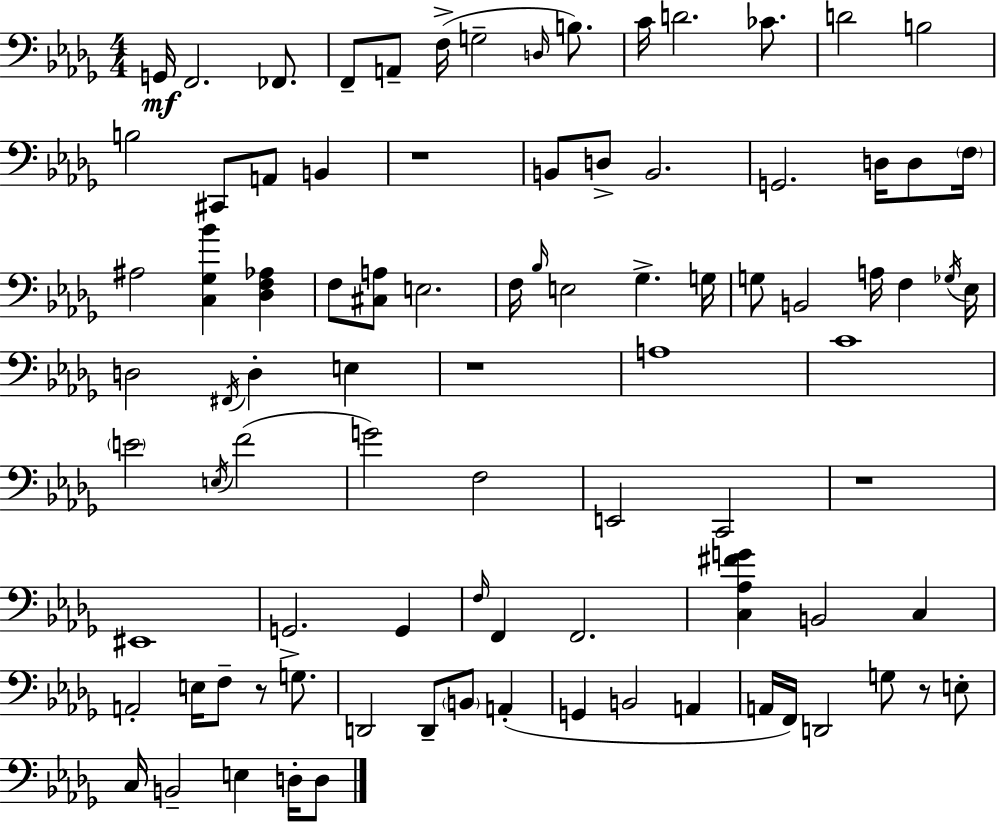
{
  \clef bass
  \numericTimeSignature
  \time 4/4
  \key bes \minor
  g,16\mf f,2. fes,8. | f,8-- a,8-- f16->( g2-- \grace { d16 }) b8. | c'16 d'2. ces'8. | d'2 b2 | \break b2 cis,8 a,8 b,4 | r1 | b,8 d8-> b,2. | g,2. d16 d8 \parenthesize f16 | \break ais2 <c ges bes'>4 <des f aes>4 | f8 <cis a>8 e2. | f16 \grace { bes16 } e2 ges4.-> g16 | g8 b,2 a16 f4 \acciaccatura { ges16 } ees16 | \break d2 \acciaccatura { fis,16 } d4-. e4 | r1 | a1 | c'1 | \break \parenthesize e'2 \acciaccatura { e16 }( f'2 | g'2) f2 | e,2 c,2 | r1 | \break eis,1 | g,2.-> g,4 | \grace { f16 } f,4 f,2. | <c aes fis' g'>4 b,2 c4 | \break a,2-. e16 f8-- r8 g8. | d,2 d,8-- \parenthesize b,8 a,4-.( | g,4 b,2 a,4 | a,16 f,16) d,2 g8 r8 e8-. | \break c16 b,2-- e4 d16-. d8 | \bar "|."
}